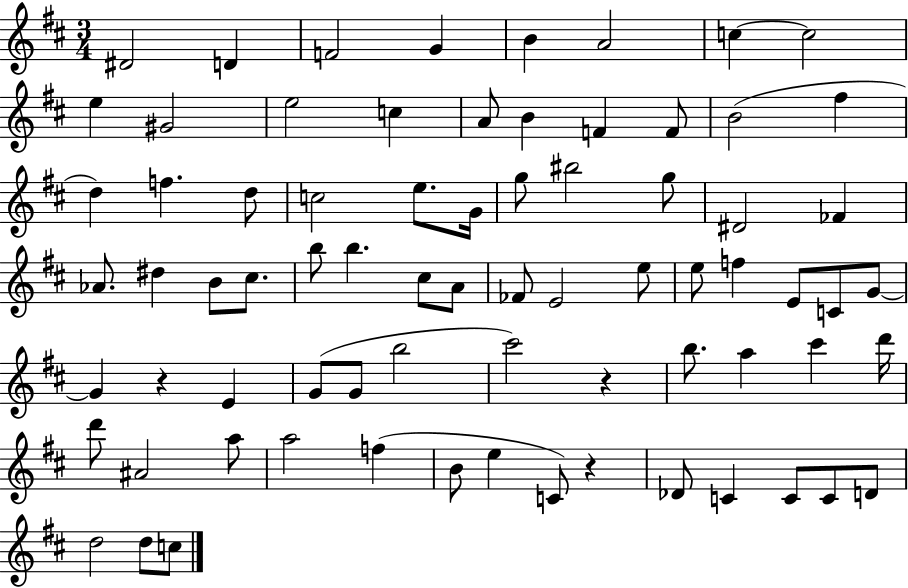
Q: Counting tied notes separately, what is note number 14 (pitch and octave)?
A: B4